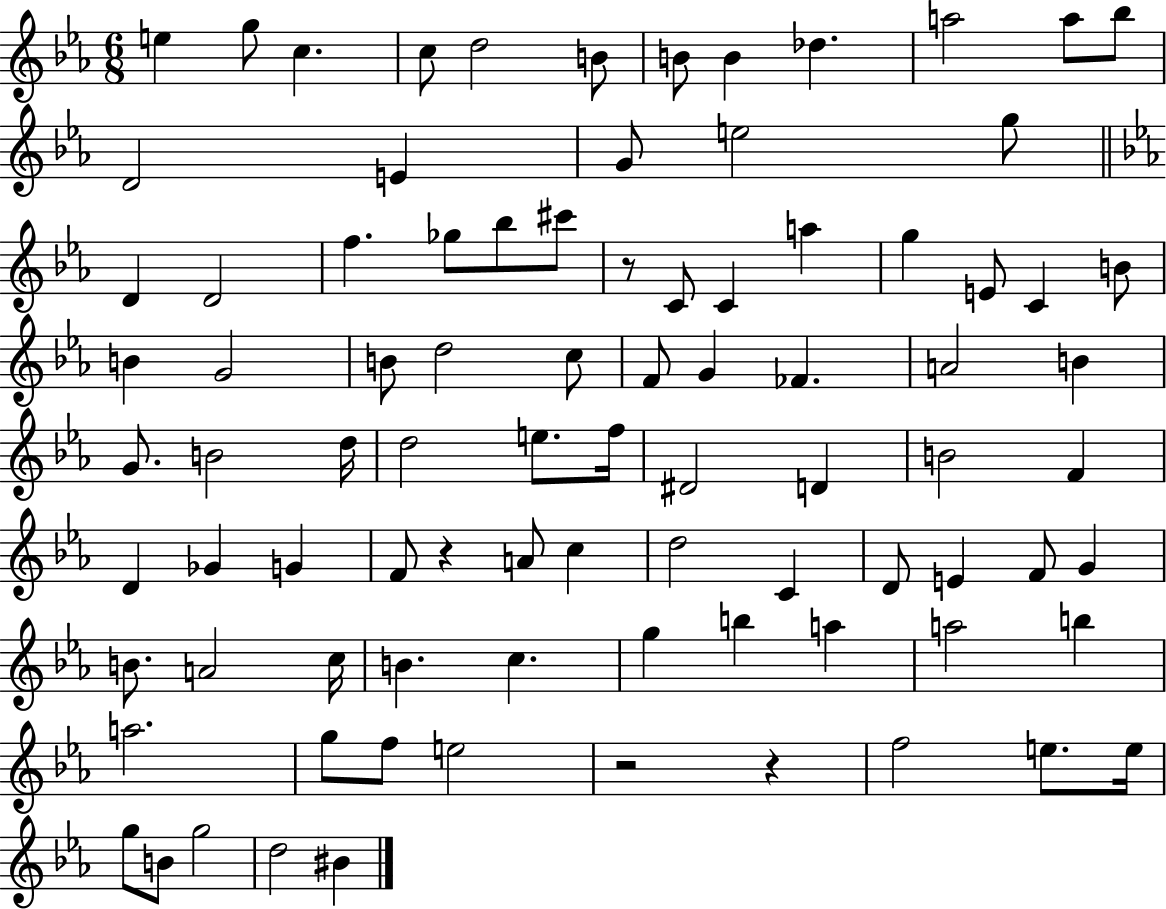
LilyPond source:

{
  \clef treble
  \numericTimeSignature
  \time 6/8
  \key ees \major
  e''4 g''8 c''4. | c''8 d''2 b'8 | b'8 b'4 des''4. | a''2 a''8 bes''8 | \break d'2 e'4 | g'8 e''2 g''8 | \bar "||" \break \key c \minor d'4 d'2 | f''4. ges''8 bes''8 cis'''8 | r8 c'8 c'4 a''4 | g''4 e'8 c'4 b'8 | \break b'4 g'2 | b'8 d''2 c''8 | f'8 g'4 fes'4. | a'2 b'4 | \break g'8. b'2 d''16 | d''2 e''8. f''16 | dis'2 d'4 | b'2 f'4 | \break d'4 ges'4 g'4 | f'8 r4 a'8 c''4 | d''2 c'4 | d'8 e'4 f'8 g'4 | \break b'8. a'2 c''16 | b'4. c''4. | g''4 b''4 a''4 | a''2 b''4 | \break a''2. | g''8 f''8 e''2 | r2 r4 | f''2 e''8. e''16 | \break g''8 b'8 g''2 | d''2 bis'4 | \bar "|."
}